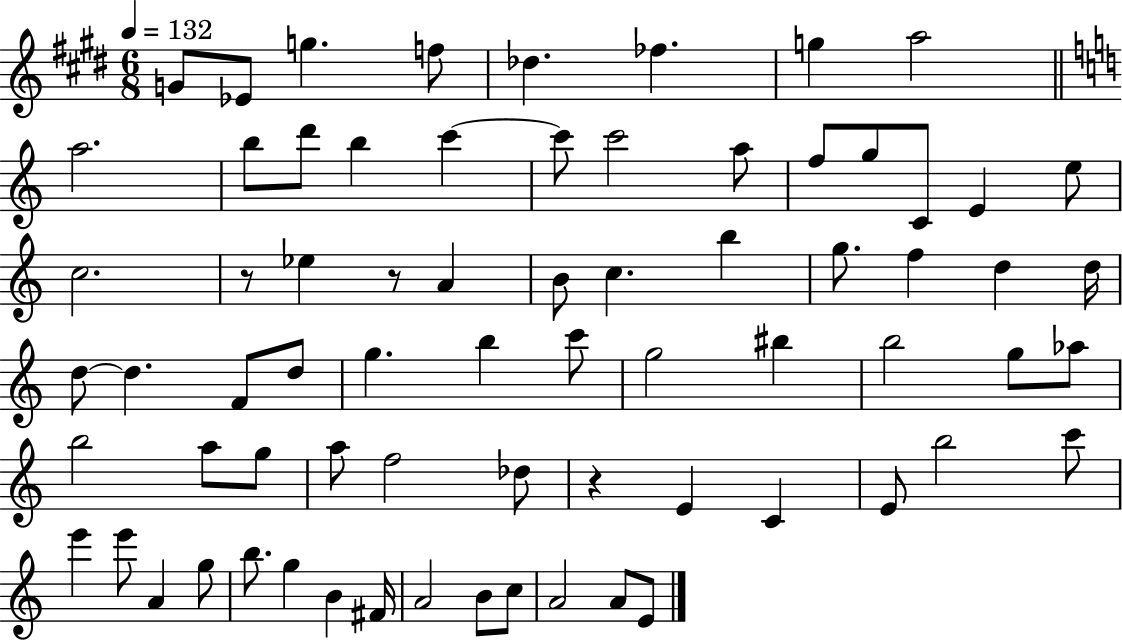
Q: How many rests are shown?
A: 3